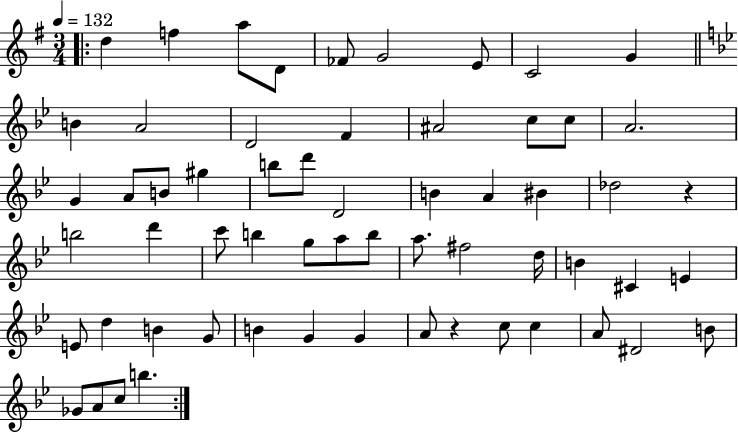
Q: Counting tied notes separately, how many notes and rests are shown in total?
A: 60